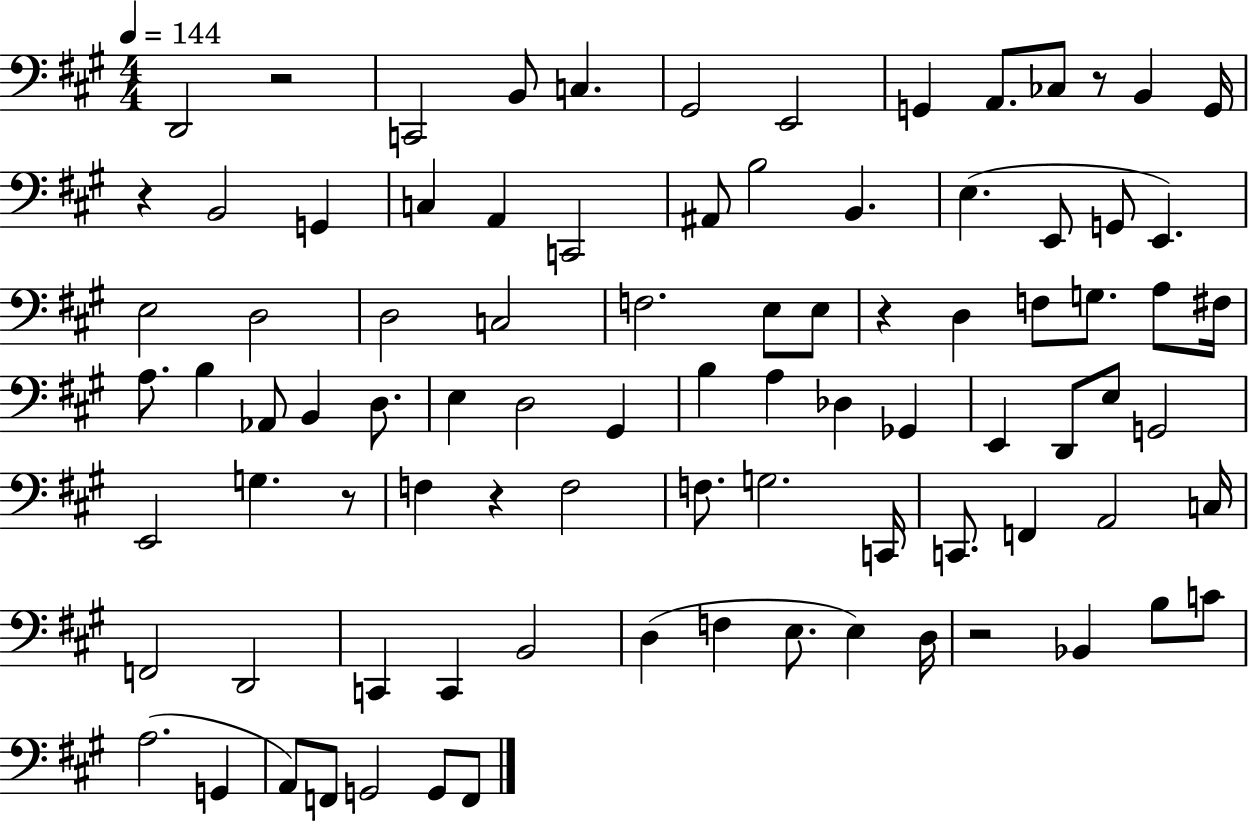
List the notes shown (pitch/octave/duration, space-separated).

D2/h R/h C2/h B2/e C3/q. G#2/h E2/h G2/q A2/e. Cb3/e R/e B2/q G2/s R/q B2/h G2/q C3/q A2/q C2/h A#2/e B3/h B2/q. E3/q. E2/e G2/e E2/q. E3/h D3/h D3/h C3/h F3/h. E3/e E3/e R/q D3/q F3/e G3/e. A3/e F#3/s A3/e. B3/q Ab2/e B2/q D3/e. E3/q D3/h G#2/q B3/q A3/q Db3/q Gb2/q E2/q D2/e E3/e G2/h E2/h G3/q. R/e F3/q R/q F3/h F3/e. G3/h. C2/s C2/e. F2/q A2/h C3/s F2/h D2/h C2/q C2/q B2/h D3/q F3/q E3/e. E3/q D3/s R/h Bb2/q B3/e C4/e A3/h. G2/q A2/e F2/e G2/h G2/e F2/e